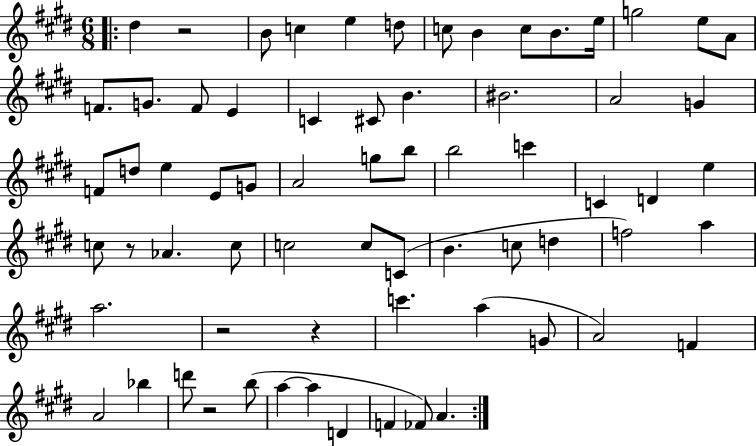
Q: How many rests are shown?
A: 5